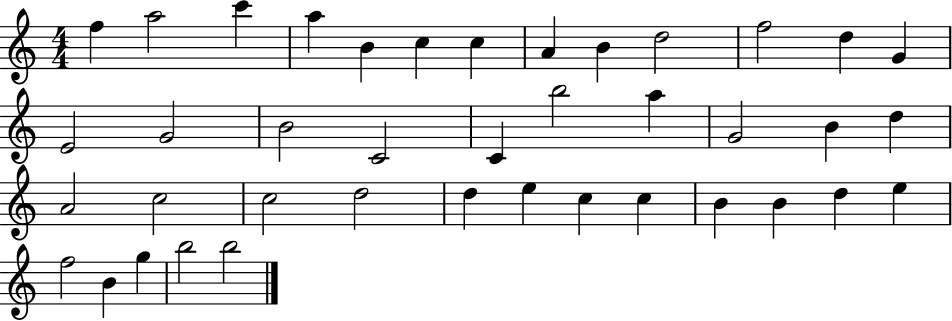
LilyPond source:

{
  \clef treble
  \numericTimeSignature
  \time 4/4
  \key c \major
  f''4 a''2 c'''4 | a''4 b'4 c''4 c''4 | a'4 b'4 d''2 | f''2 d''4 g'4 | \break e'2 g'2 | b'2 c'2 | c'4 b''2 a''4 | g'2 b'4 d''4 | \break a'2 c''2 | c''2 d''2 | d''4 e''4 c''4 c''4 | b'4 b'4 d''4 e''4 | \break f''2 b'4 g''4 | b''2 b''2 | \bar "|."
}